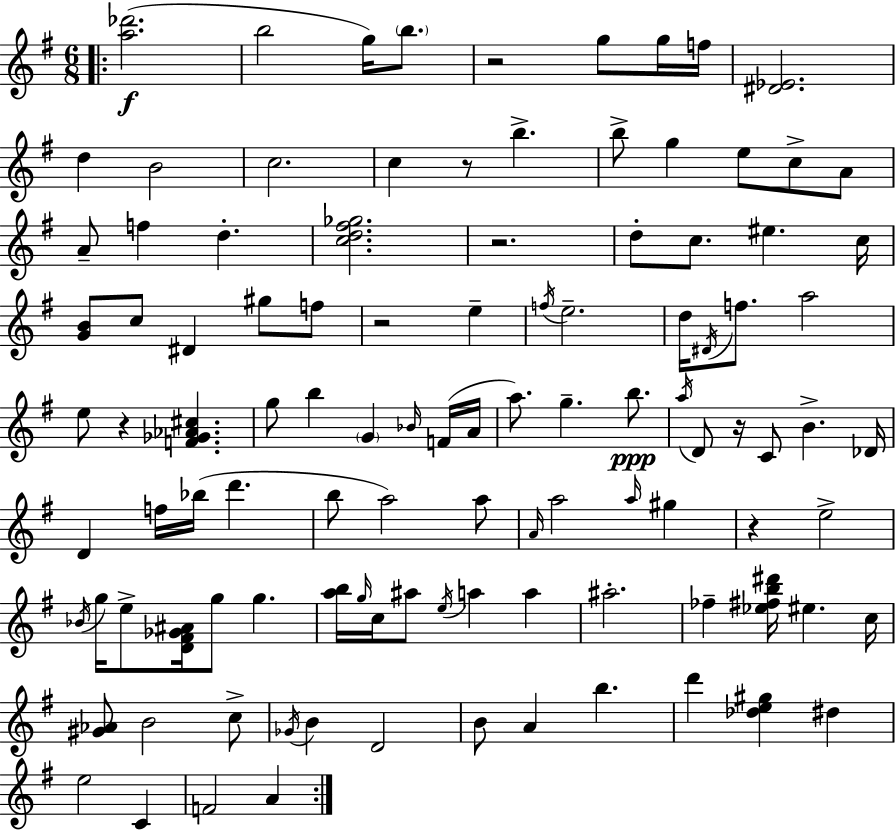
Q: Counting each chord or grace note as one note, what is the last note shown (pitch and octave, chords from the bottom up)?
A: A4